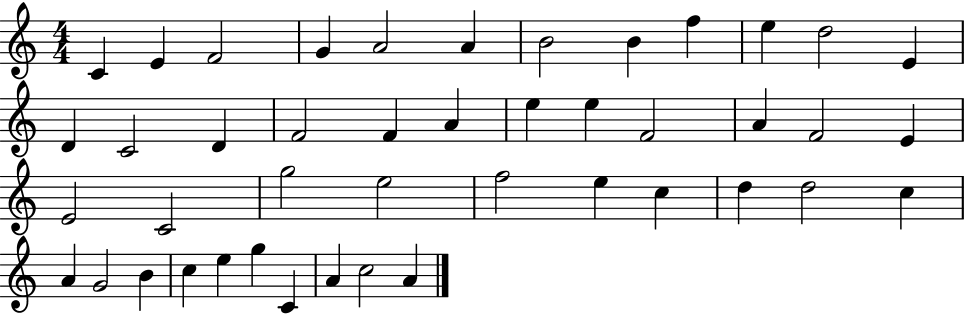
{
  \clef treble
  \numericTimeSignature
  \time 4/4
  \key c \major
  c'4 e'4 f'2 | g'4 a'2 a'4 | b'2 b'4 f''4 | e''4 d''2 e'4 | \break d'4 c'2 d'4 | f'2 f'4 a'4 | e''4 e''4 f'2 | a'4 f'2 e'4 | \break e'2 c'2 | g''2 e''2 | f''2 e''4 c''4 | d''4 d''2 c''4 | \break a'4 g'2 b'4 | c''4 e''4 g''4 c'4 | a'4 c''2 a'4 | \bar "|."
}